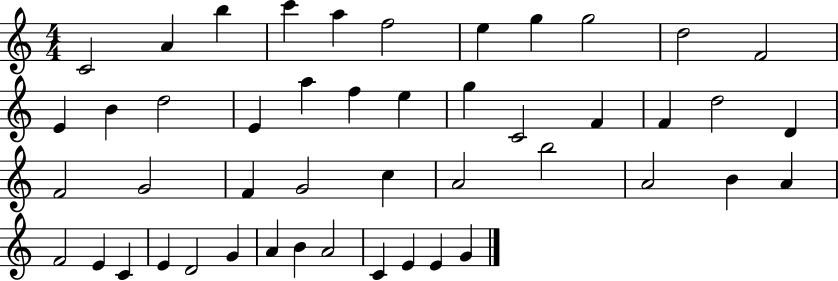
{
  \clef treble
  \numericTimeSignature
  \time 4/4
  \key c \major
  c'2 a'4 b''4 | c'''4 a''4 f''2 | e''4 g''4 g''2 | d''2 f'2 | \break e'4 b'4 d''2 | e'4 a''4 f''4 e''4 | g''4 c'2 f'4 | f'4 d''2 d'4 | \break f'2 g'2 | f'4 g'2 c''4 | a'2 b''2 | a'2 b'4 a'4 | \break f'2 e'4 c'4 | e'4 d'2 g'4 | a'4 b'4 a'2 | c'4 e'4 e'4 g'4 | \break \bar "|."
}